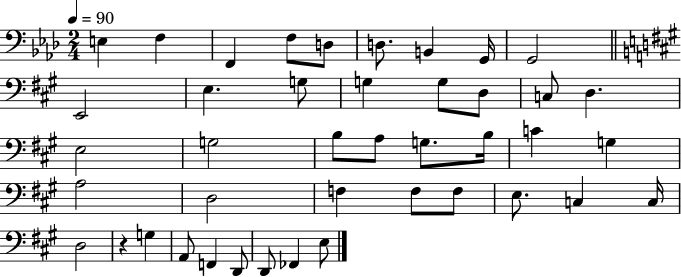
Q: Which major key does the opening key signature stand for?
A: Ab major